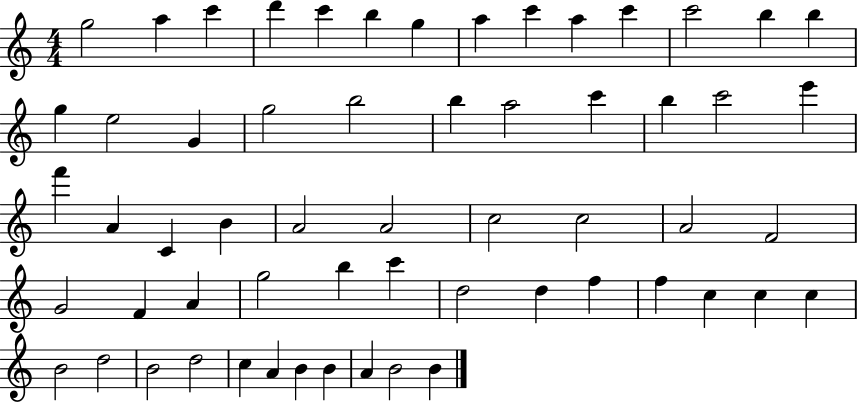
{
  \clef treble
  \numericTimeSignature
  \time 4/4
  \key c \major
  g''2 a''4 c'''4 | d'''4 c'''4 b''4 g''4 | a''4 c'''4 a''4 c'''4 | c'''2 b''4 b''4 | \break g''4 e''2 g'4 | g''2 b''2 | b''4 a''2 c'''4 | b''4 c'''2 e'''4 | \break f'''4 a'4 c'4 b'4 | a'2 a'2 | c''2 c''2 | a'2 f'2 | \break g'2 f'4 a'4 | g''2 b''4 c'''4 | d''2 d''4 f''4 | f''4 c''4 c''4 c''4 | \break b'2 d''2 | b'2 d''2 | c''4 a'4 b'4 b'4 | a'4 b'2 b'4 | \break \bar "|."
}